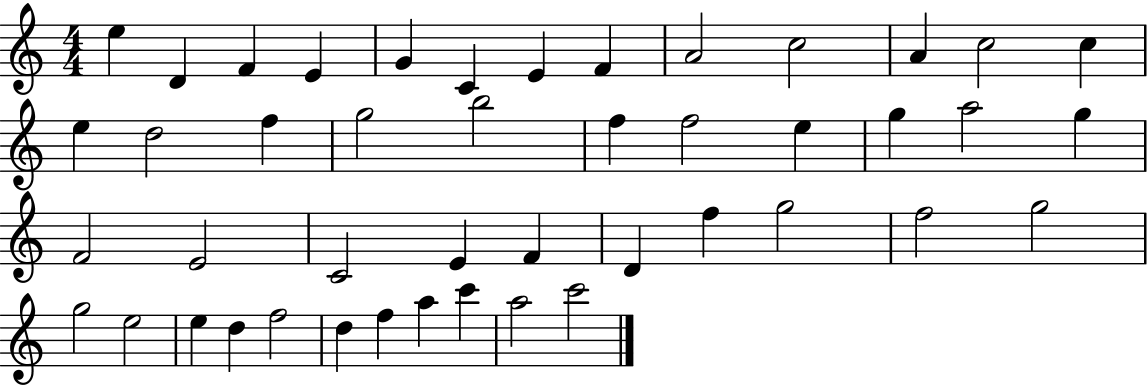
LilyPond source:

{
  \clef treble
  \numericTimeSignature
  \time 4/4
  \key c \major
  e''4 d'4 f'4 e'4 | g'4 c'4 e'4 f'4 | a'2 c''2 | a'4 c''2 c''4 | \break e''4 d''2 f''4 | g''2 b''2 | f''4 f''2 e''4 | g''4 a''2 g''4 | \break f'2 e'2 | c'2 e'4 f'4 | d'4 f''4 g''2 | f''2 g''2 | \break g''2 e''2 | e''4 d''4 f''2 | d''4 f''4 a''4 c'''4 | a''2 c'''2 | \break \bar "|."
}